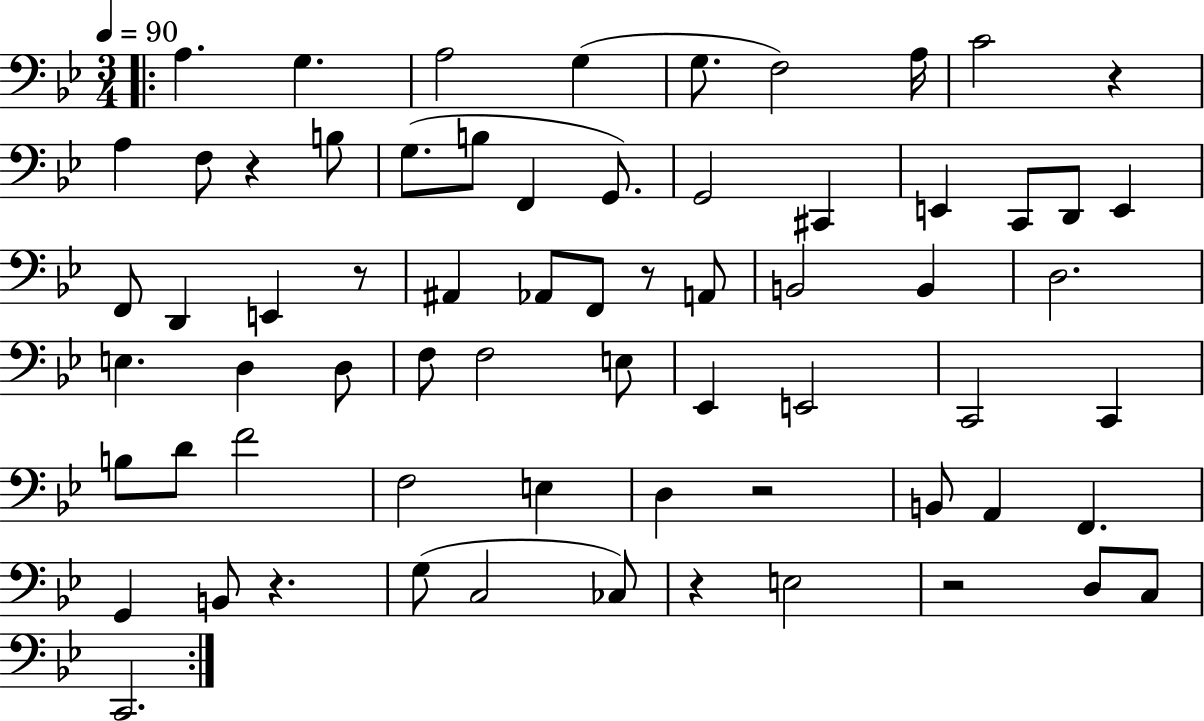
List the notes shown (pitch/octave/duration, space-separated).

A3/q. G3/q. A3/h G3/q G3/e. F3/h A3/s C4/h R/q A3/q F3/e R/q B3/e G3/e. B3/e F2/q G2/e. G2/h C#2/q E2/q C2/e D2/e E2/q F2/e D2/q E2/q R/e A#2/q Ab2/e F2/e R/e A2/e B2/h B2/q D3/h. E3/q. D3/q D3/e F3/e F3/h E3/e Eb2/q E2/h C2/h C2/q B3/e D4/e F4/h F3/h E3/q D3/q R/h B2/e A2/q F2/q. G2/q B2/e R/q. G3/e C3/h Cb3/e R/q E3/h R/h D3/e C3/e C2/h.